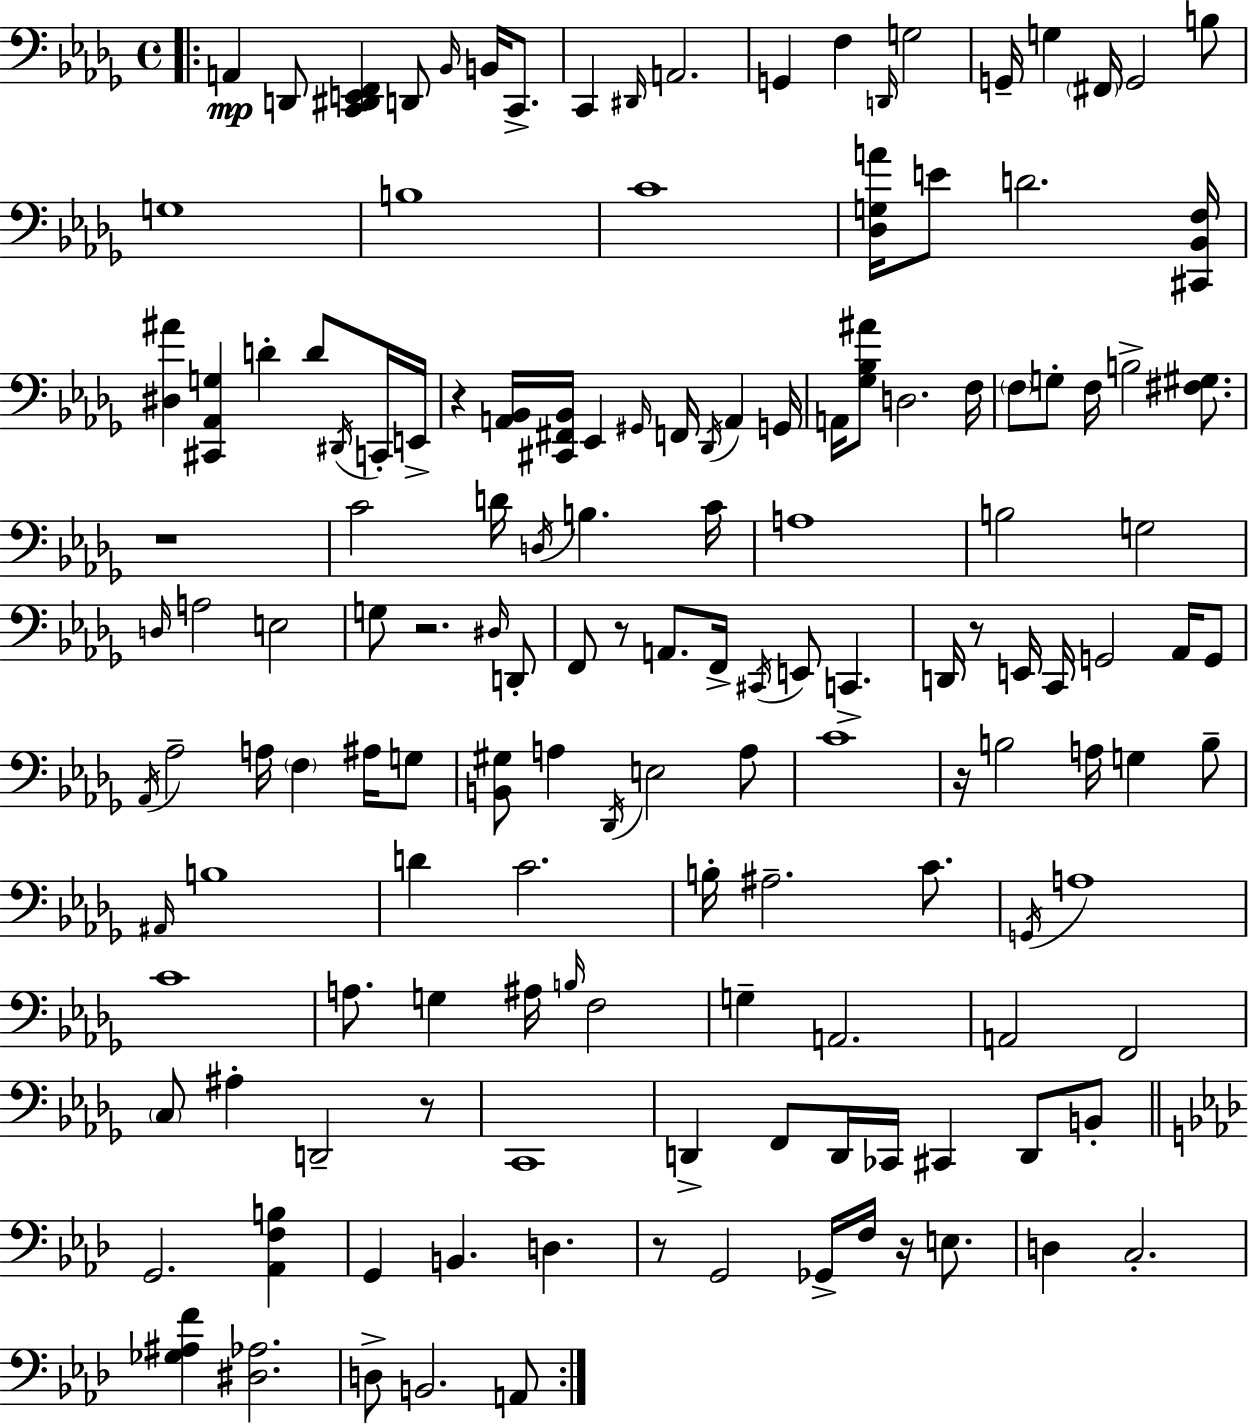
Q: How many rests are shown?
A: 9